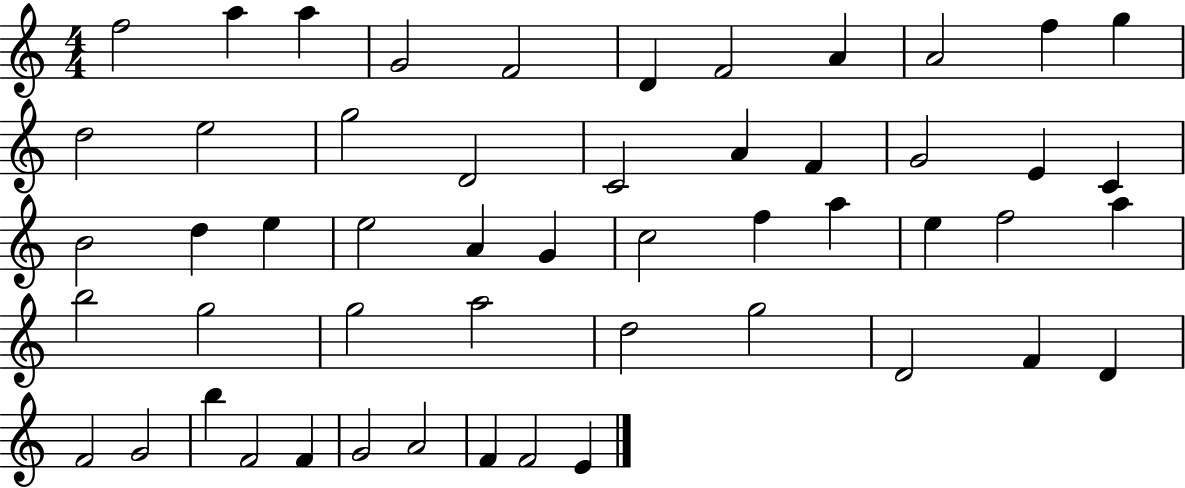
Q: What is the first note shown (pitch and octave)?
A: F5